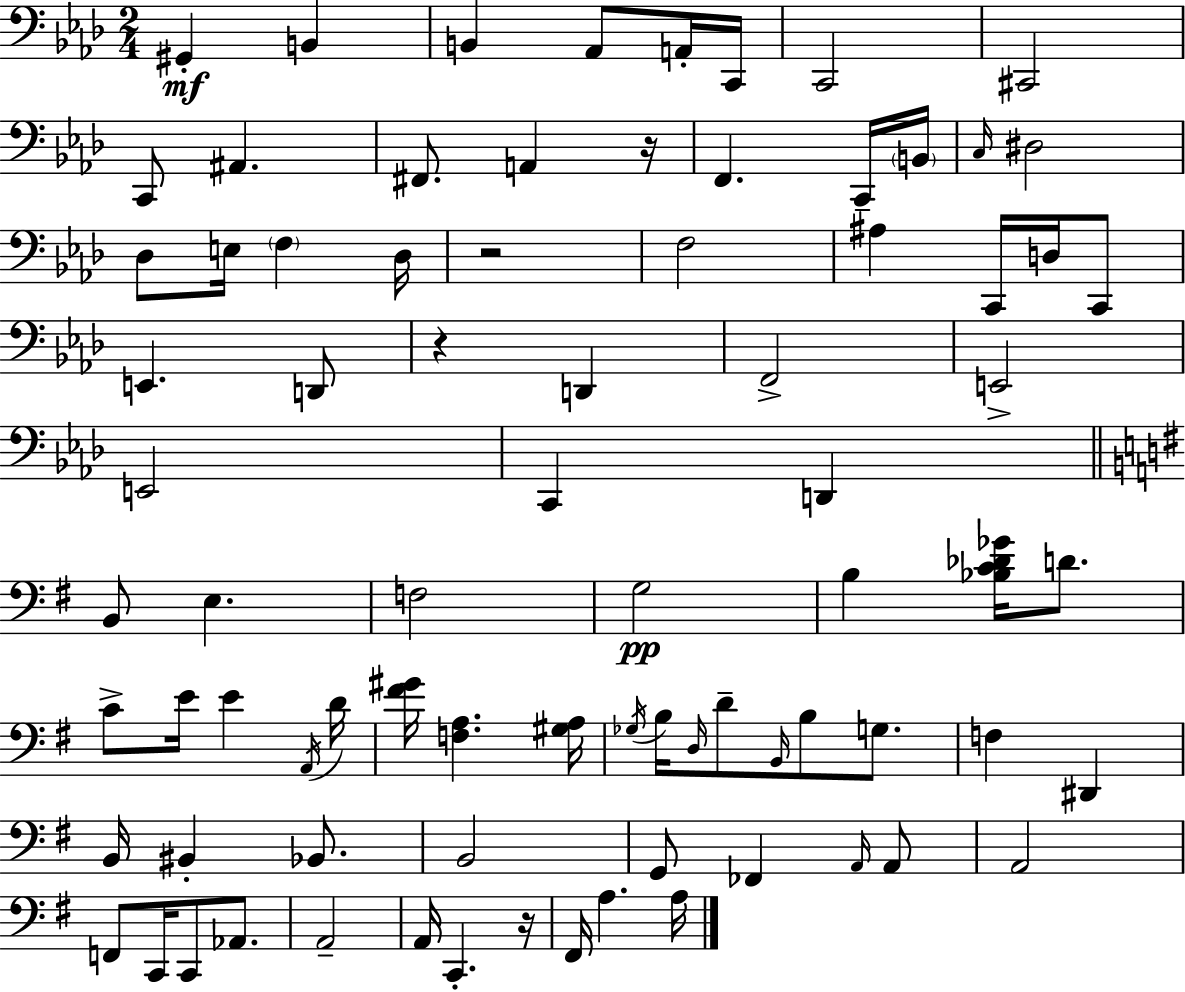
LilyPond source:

{
  \clef bass
  \numericTimeSignature
  \time 2/4
  \key aes \major
  gis,4-.\mf b,4 | b,4 aes,8 a,16-. c,16 | c,2 | cis,2 | \break c,8 ais,4. | fis,8. a,4 r16 | f,4. c,16-- \parenthesize b,16 | \grace { c16 } dis2 | \break des8 e16 \parenthesize f4 des16 | r2 | f2 | ais4 c,16 d16 c,8 | \break e,4. d,8 | r4 d,4 | f,2-> | e,2-> | \break e,2 | c,4 d,4 | \bar "||" \break \key g \major b,8 e4. | f2 | g2\pp | b4 <bes c' des' ges'>16 d'8. | \break c'8-> e'16 e'4 \acciaccatura { a,16 } d'16 | <fis' gis'>16 <f a>4. <gis a>16 | \acciaccatura { ges16 } b16 \grace { d16 } d'8-- \grace { b,16 } b8 g8. | f4 dis,4 | \break b,16 bis,4-. bes,8. | b,2 | g,8 fes,4 \grace { a,16 } a,8 | a,2 | \break f,8 c,16 c,8 aes,8. | a,2-- | a,16 c,4.-. r16 | fis,16 a4. a16 | \break \bar "|."
}